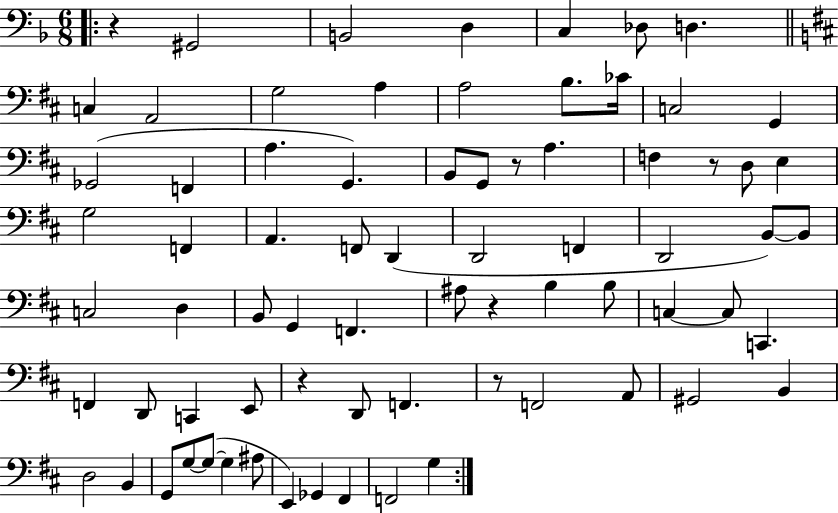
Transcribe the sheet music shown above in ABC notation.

X:1
T:
M:6/8
L:1/8
K:F clef=bass
|: z2 ^G,,4 | =B,,4 D,2 | C,2 _D, =D,3 ||
K:D clef=bass
=C,2 A,,4 | G,4 A,2 | A,4 B,3/2 _C/2 | =C,4 G,,2 |
(_G,,4 =F,,2 | A,3 G,,3) | B,, G,, z A,3 | =F,2 z D, E,2 |
G,4 =F,,2 | A,,3 =F,, (D,,2 | D,,4 =F,,2 | D,,4 B,,-) B,, |
=C,4 D,2 | B,, G,,2 =F,,3 | ^A, z2 B,2 B, | =C,2- =C, =C,,3 |
=F,,2 D,, =C,,2 E,, | z2 D,, =F,,3 | z =F,,4 A,, | ^G,,4 B,,2 |
D,4 B,,2 | G,, G,- (G,- G,2 ^A, | E,,2) _G,,2 F,,2 | =F,,4 G,2 :|